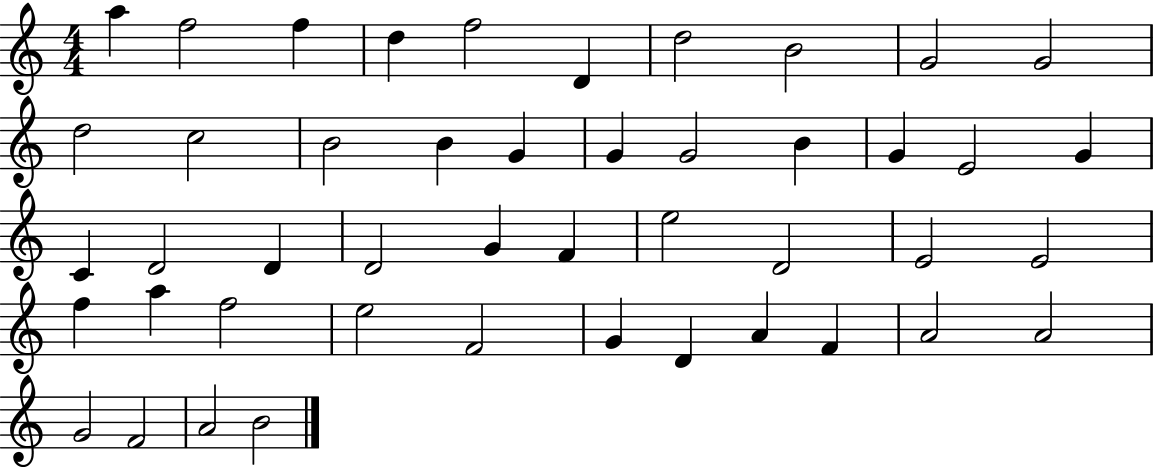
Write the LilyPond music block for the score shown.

{
  \clef treble
  \numericTimeSignature
  \time 4/4
  \key c \major
  a''4 f''2 f''4 | d''4 f''2 d'4 | d''2 b'2 | g'2 g'2 | \break d''2 c''2 | b'2 b'4 g'4 | g'4 g'2 b'4 | g'4 e'2 g'4 | \break c'4 d'2 d'4 | d'2 g'4 f'4 | e''2 d'2 | e'2 e'2 | \break f''4 a''4 f''2 | e''2 f'2 | g'4 d'4 a'4 f'4 | a'2 a'2 | \break g'2 f'2 | a'2 b'2 | \bar "|."
}